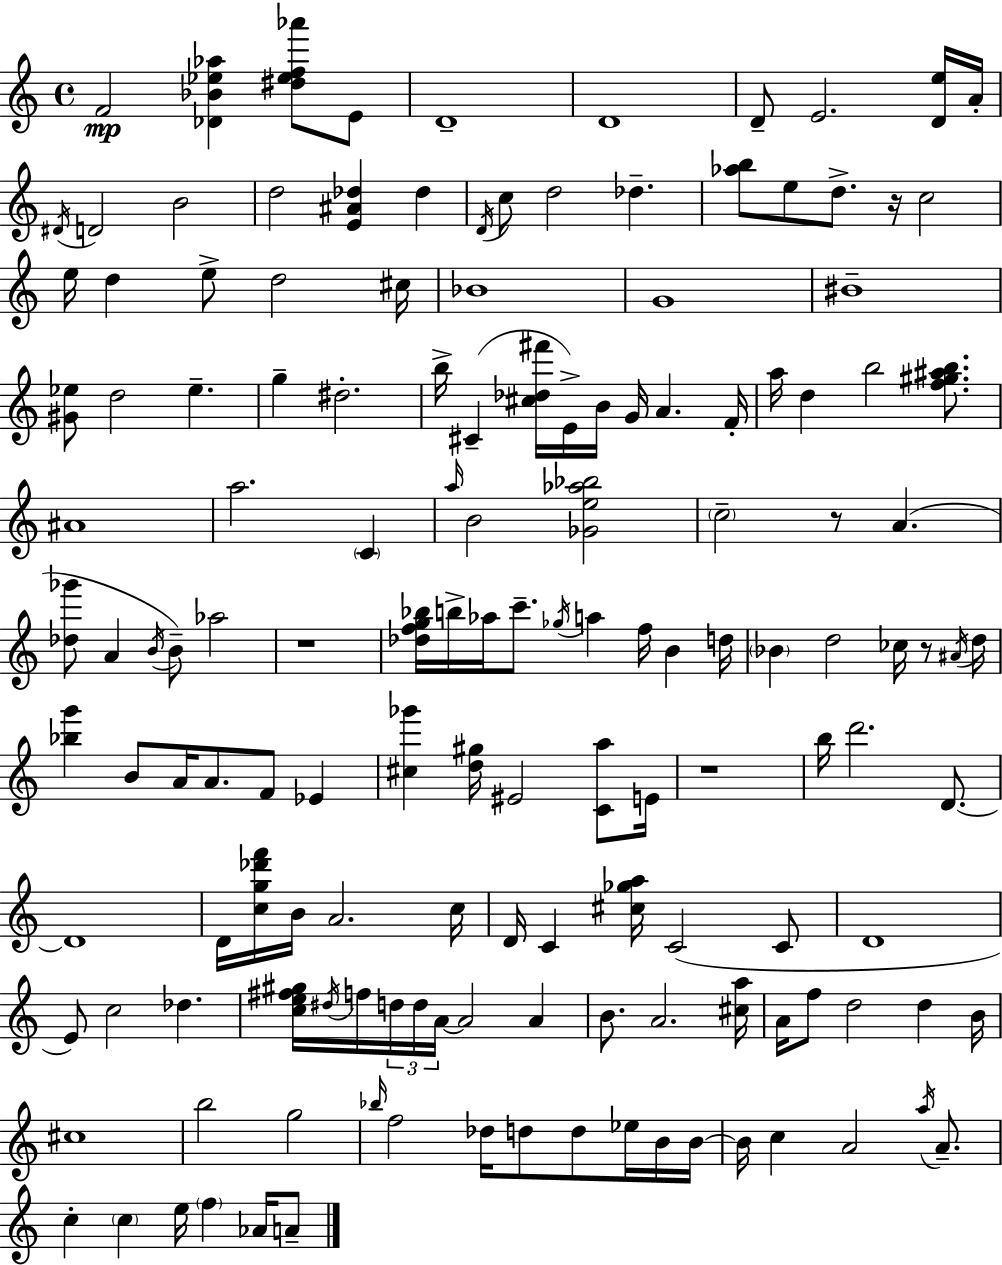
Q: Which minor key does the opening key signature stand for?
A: A minor